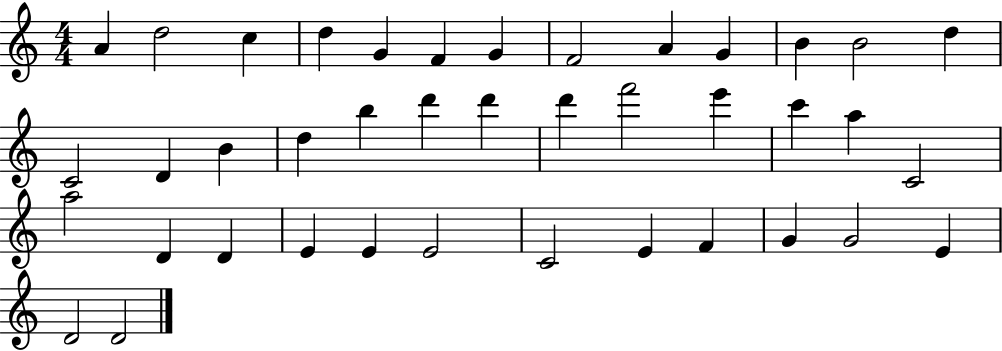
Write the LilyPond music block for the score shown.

{
  \clef treble
  \numericTimeSignature
  \time 4/4
  \key c \major
  a'4 d''2 c''4 | d''4 g'4 f'4 g'4 | f'2 a'4 g'4 | b'4 b'2 d''4 | \break c'2 d'4 b'4 | d''4 b''4 d'''4 d'''4 | d'''4 f'''2 e'''4 | c'''4 a''4 c'2 | \break a''2 d'4 d'4 | e'4 e'4 e'2 | c'2 e'4 f'4 | g'4 g'2 e'4 | \break d'2 d'2 | \bar "|."
}